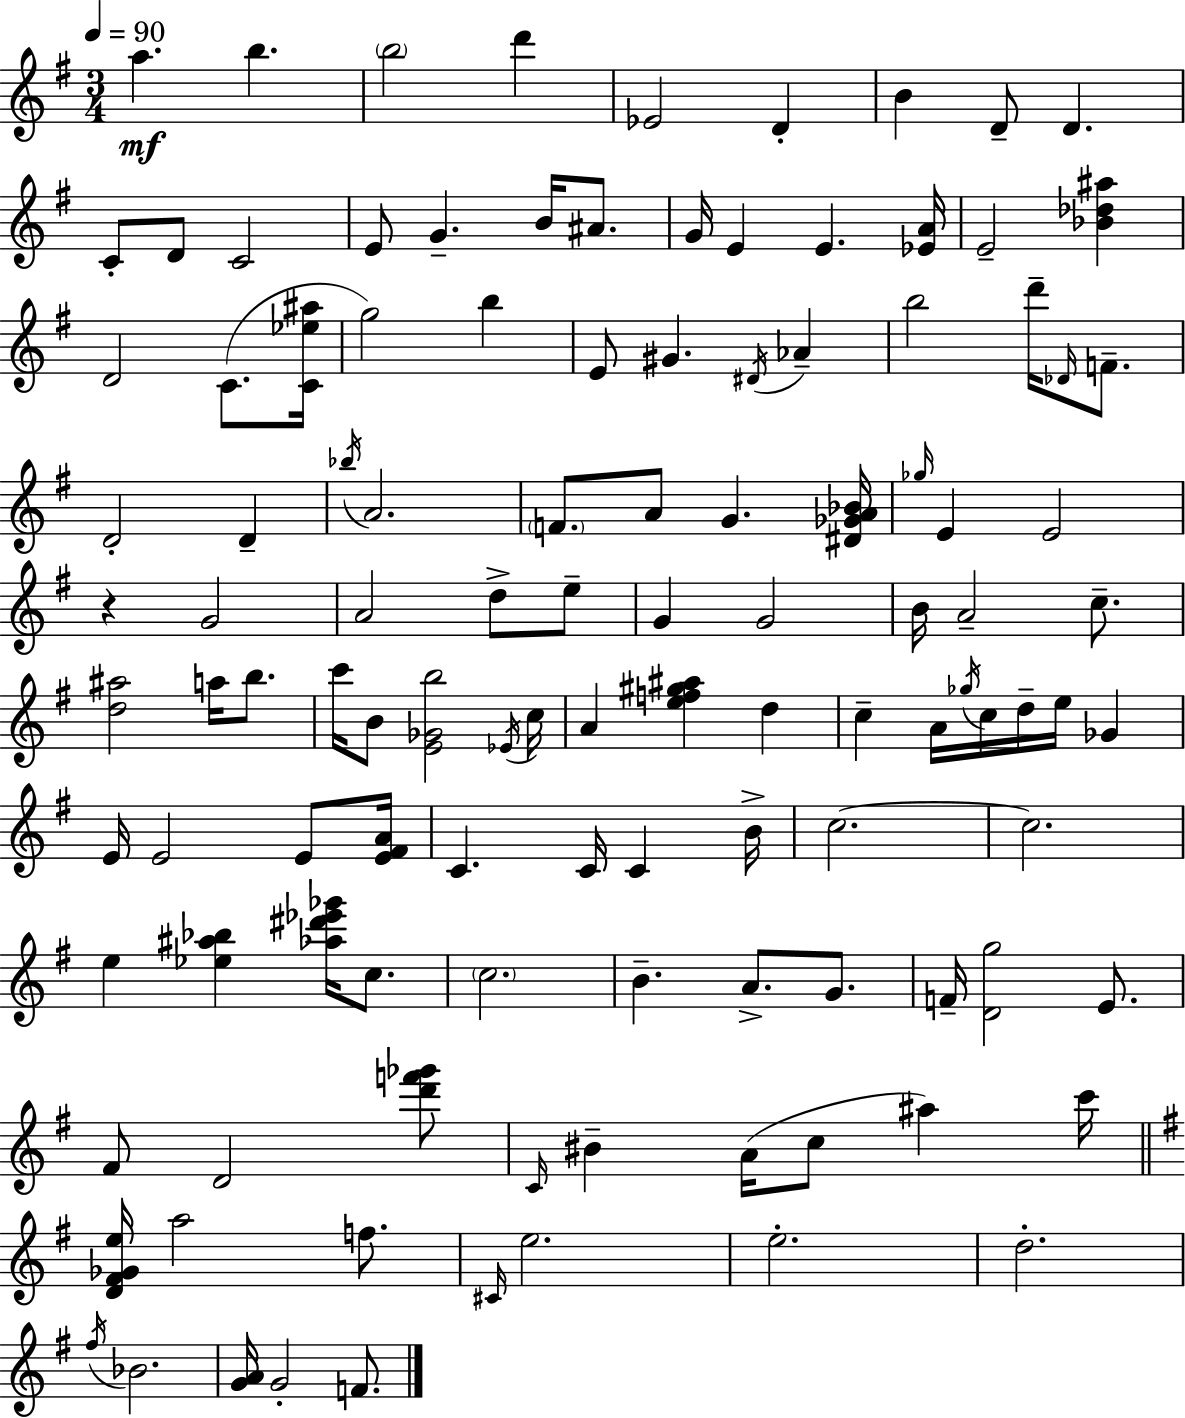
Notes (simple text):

A5/q. B5/q. B5/h D6/q Eb4/h D4/q B4/q D4/e D4/q. C4/e D4/e C4/h E4/e G4/q. B4/s A#4/e. G4/s E4/q E4/q. [Eb4,A4]/s E4/h [Bb4,Db5,A#5]/q D4/h C4/e. [C4,Eb5,A#5]/s G5/h B5/q E4/e G#4/q. {D#4/s} Ab4/q B5/h D6/s {Db4/s} F4/e. D4/h D4/q {Bb5/s} A4/h. F4/e. A4/e G4/q. [D#4,Gb4,A4,Bb4]/s {Gb5/s} E4/q E4/h R/q G4/h A4/h D5/e E5/e G4/q G4/h B4/s A4/h C5/e. [D5,A#5]/h A5/s B5/e. C6/s B4/e [E4,Gb4,B5]/h {Eb4/s} C5/s A4/q [E5,F5,G#5,A#5]/q D5/q C5/q A4/s {Gb5/s} C5/s D5/s E5/s Gb4/q E4/s E4/h E4/e [E4,F#4,A4]/s C4/q. C4/s C4/q B4/s C5/h. C5/h. E5/q [Eb5,A#5,Bb5]/q [Ab5,D#6,Eb6,Gb6]/s C5/e. C5/h. B4/q. A4/e. G4/e. F4/s [D4,G5]/h E4/e. F#4/e D4/h [D6,F6,Gb6]/e {C4/s} B#4/q A4/s C5/e A#5/q C6/s [D4,F#4,Gb4,E5]/s A5/h F5/e. {C#4/s} E5/h. E5/h. D5/h. {F#5/s} Bb4/h. [G4,A4]/s G4/h F4/e.